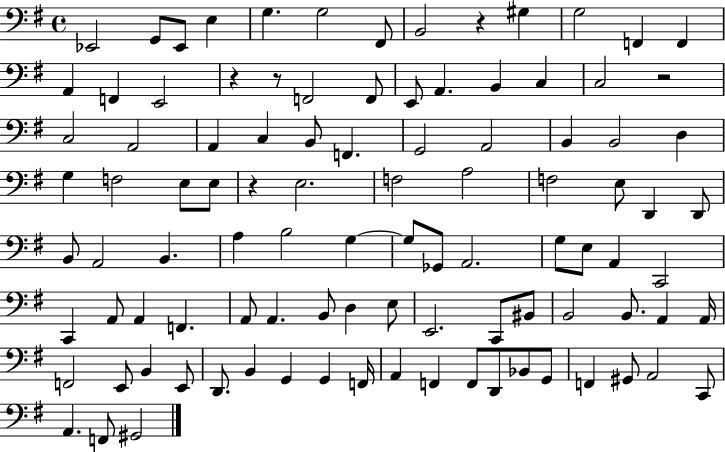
X:1
T:
M:C
L:1/8
K:G clef=bass
_E,,4 G,, _E,, =E,2 | G,3 G,4 F,, | B,,4 z2 ^G,2 | G,4 =F,,2 =F,,2 |
A,,2 =F,,2 E,,4 | z2 z =F,,4 =F,, | E,, A,,3 B,,2 C,2 | C,4 z4 |
C,4 A,,4 | A,,2 C,2 B,, =F,,3 | G,,4 A,,4 | B,,2 B,,4 D,2 |
G,2 =F,4 E, E, | z2 E,6 | =F,4 A,4 | =F,4 E, D,,2 D,, |
B,, A,,4 B,,3 | A,2 B,4 G,2- | G, _G,, A,,6 | G, E, A,,2 C,,4 |
C,,2 A,, A,,2 =F,,3 | A,, A,,3 B,, D,2 E, | E,,6 C,, ^B,, | B,,4 B,,3/2 A,,2 A,,/2 |
=F,,4 E,, B,,2 E,, | D,,3/2 B,,2 G,,2 G,,2 =F,,/2 | A,,2 =F,,2 =F,, D,, _B,, G,, | =F,,2 ^G,, A,,4 C,, |
A,,3 =F,, ^G,,4 |]